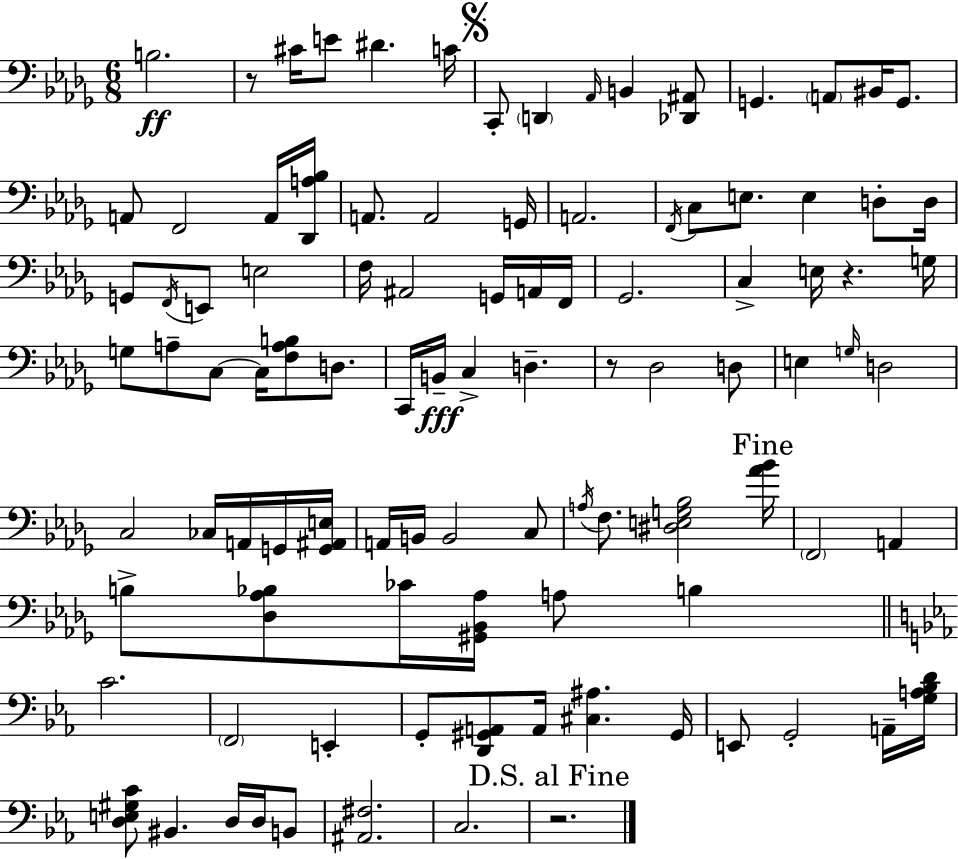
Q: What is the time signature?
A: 6/8